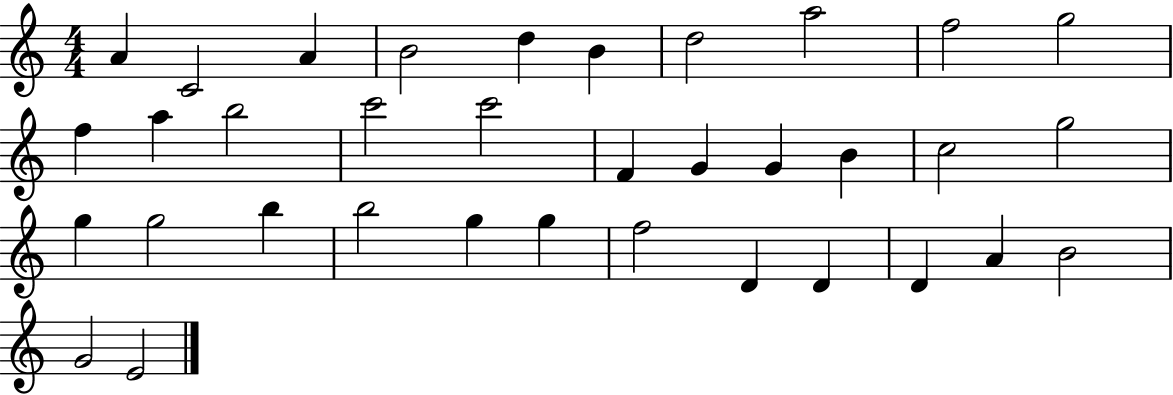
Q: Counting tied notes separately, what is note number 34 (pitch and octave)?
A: G4